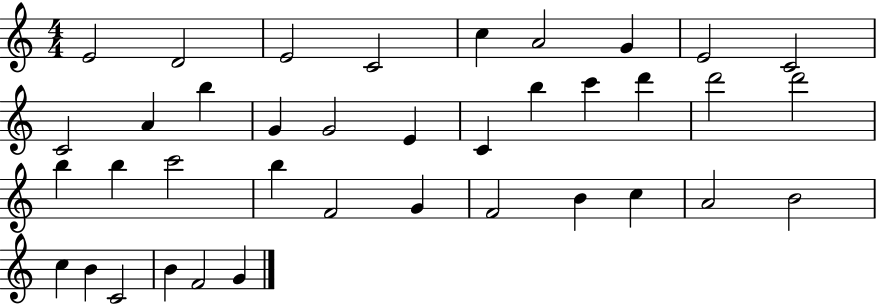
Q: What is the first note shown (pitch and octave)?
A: E4